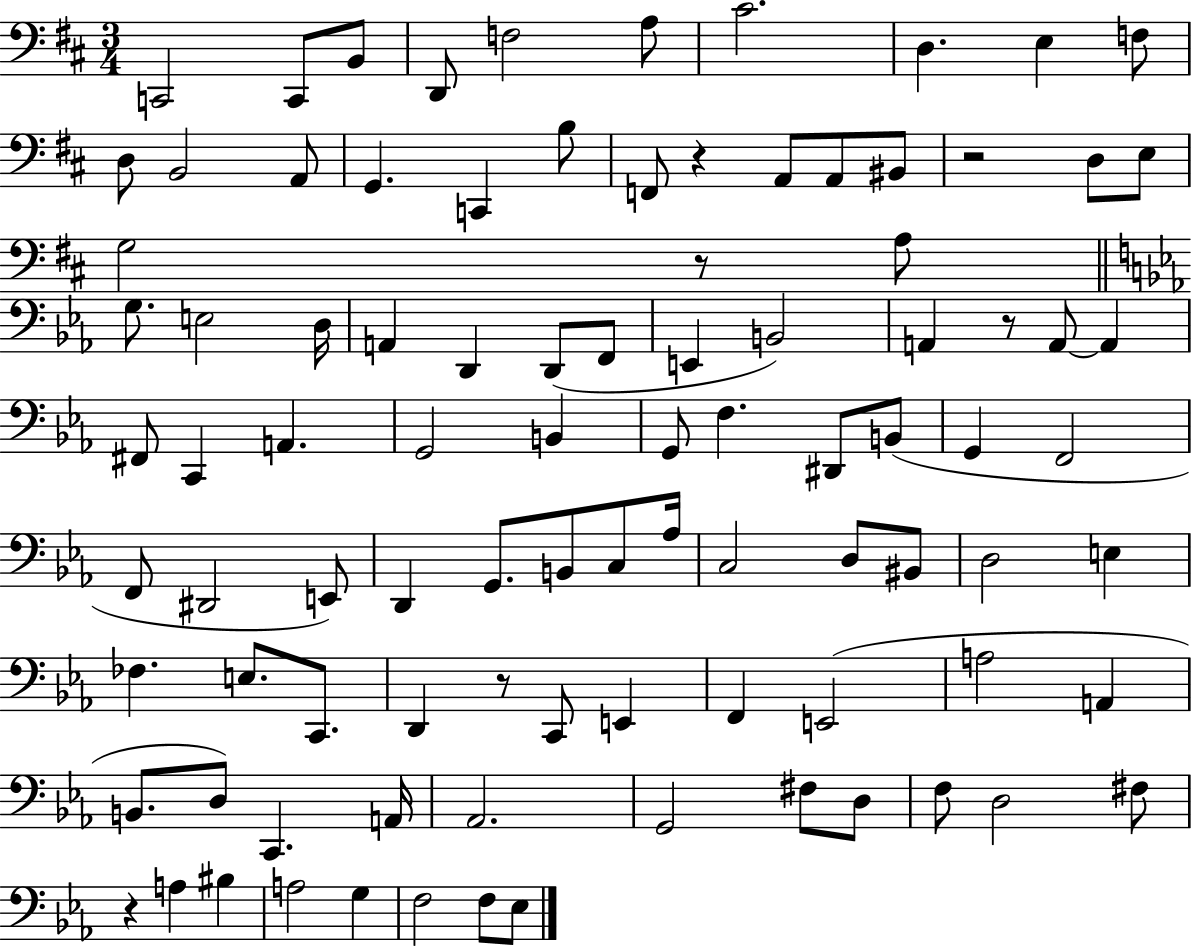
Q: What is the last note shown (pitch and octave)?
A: Eb3